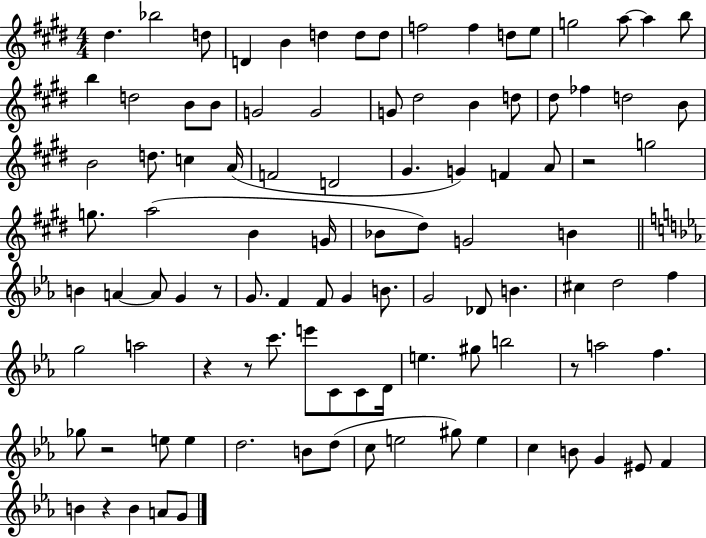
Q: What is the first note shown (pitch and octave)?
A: D#5